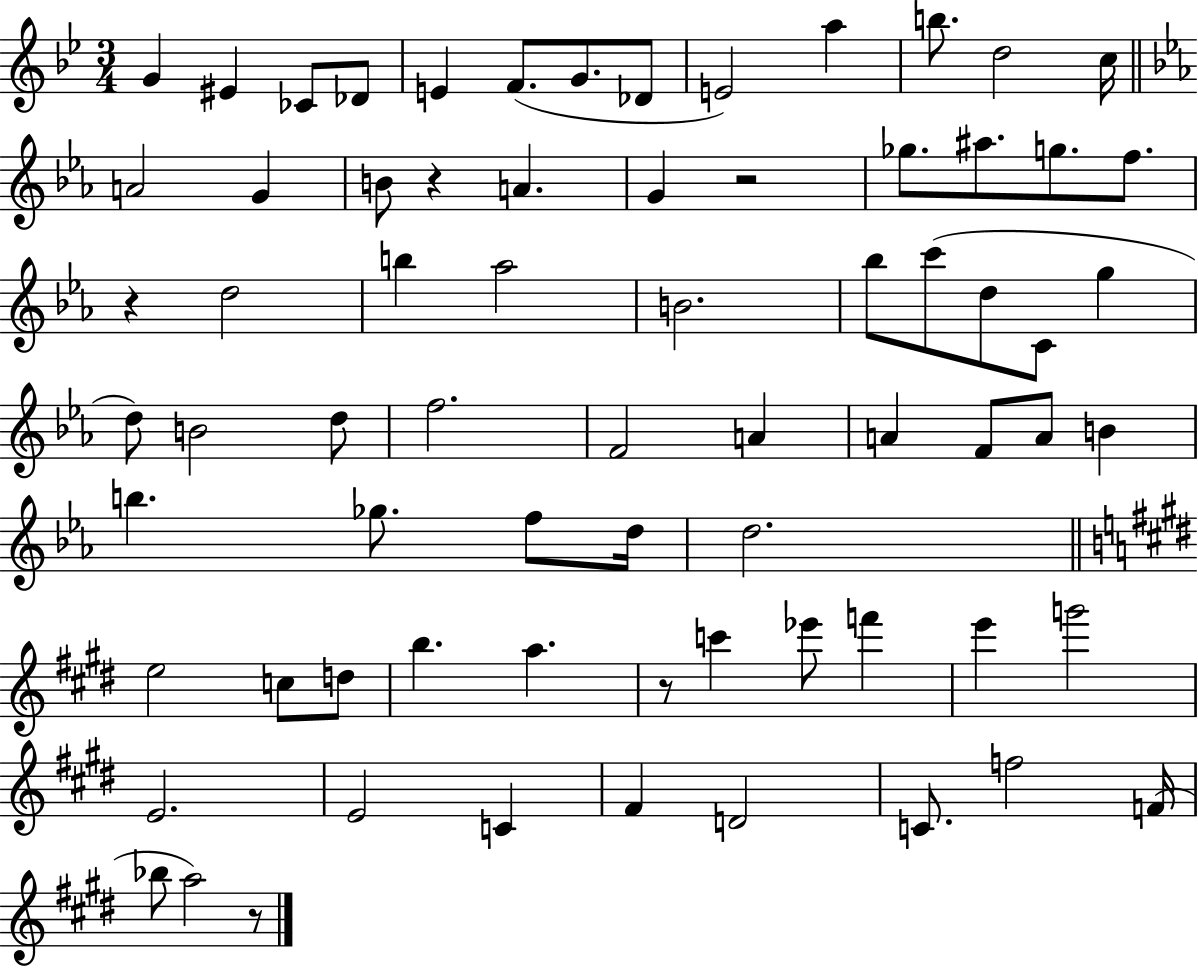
{
  \clef treble
  \numericTimeSignature
  \time 3/4
  \key bes \major
  g'4 eis'4 ces'8 des'8 | e'4 f'8.( g'8. des'8 | e'2) a''4 | b''8. d''2 c''16 | \break \bar "||" \break \key ees \major a'2 g'4 | b'8 r4 a'4. | g'4 r2 | ges''8. ais''8. g''8. f''8. | \break r4 d''2 | b''4 aes''2 | b'2. | bes''8 c'''8( d''8 c'8 g''4 | \break d''8) b'2 d''8 | f''2. | f'2 a'4 | a'4 f'8 a'8 b'4 | \break b''4. ges''8. f''8 d''16 | d''2. | \bar "||" \break \key e \major e''2 c''8 d''8 | b''4. a''4. | r8 c'''4 ees'''8 f'''4 | e'''4 g'''2 | \break e'2. | e'2 c'4 | fis'4 d'2 | c'8. f''2 f'16( | \break bes''8 a''2) r8 | \bar "|."
}